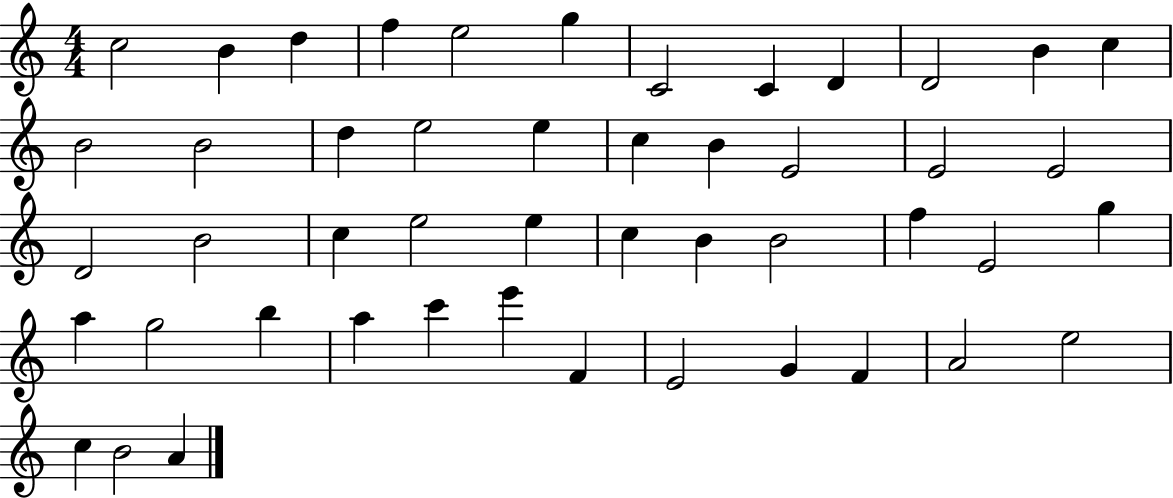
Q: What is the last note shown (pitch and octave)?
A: A4